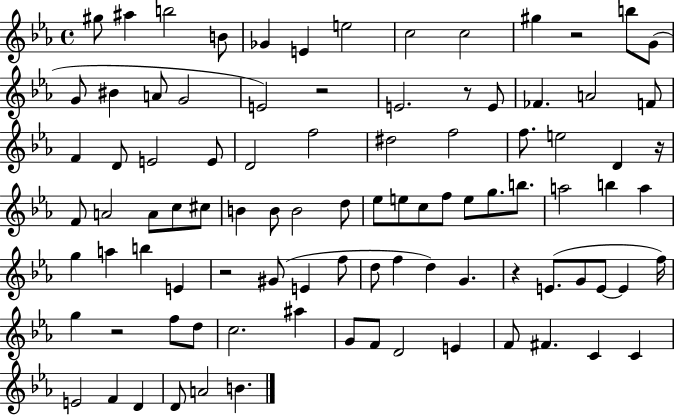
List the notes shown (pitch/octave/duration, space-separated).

G#5/e A#5/q B5/h B4/e Gb4/q E4/q E5/h C5/h C5/h G#5/q R/h B5/e G4/e G4/e B#4/q A4/e G4/h E4/h R/h E4/h. R/e E4/e Fb4/q. A4/h F4/e F4/q D4/e E4/h E4/e D4/h F5/h D#5/h F5/h F5/e. E5/h D4/q R/s F4/e A4/h A4/e C5/e C#5/e B4/q B4/e B4/h D5/e Eb5/e E5/e C5/e F5/e E5/e G5/e. B5/e. A5/h B5/q A5/q G5/q A5/q B5/q E4/q R/h G#4/e E4/q F5/e D5/e F5/q D5/q G4/q. R/q E4/e. G4/e E4/e E4/q F5/s G5/q R/h F5/e D5/e C5/h. A#5/q G4/e F4/e D4/h E4/q F4/e F#4/q. C4/q C4/q E4/h F4/q D4/q D4/e A4/h B4/q.